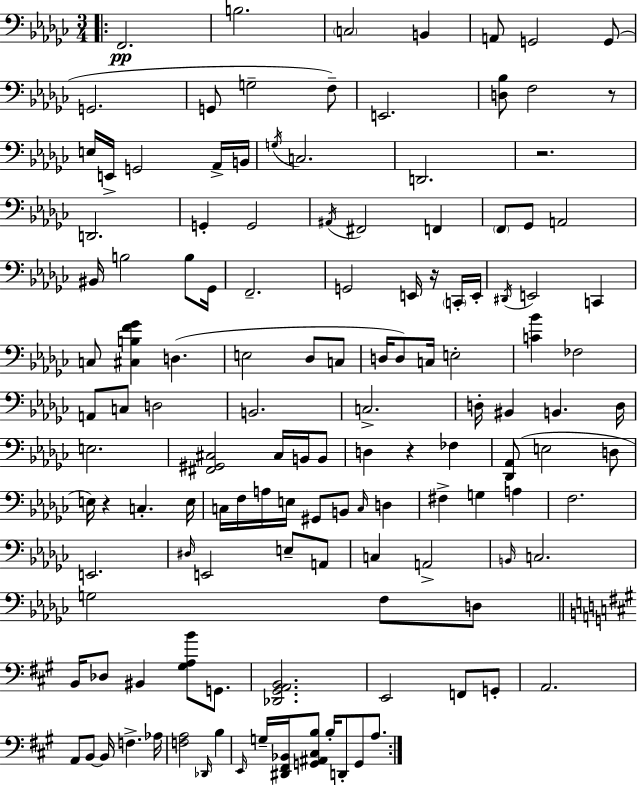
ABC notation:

X:1
T:
M:3/4
L:1/8
K:Ebm clef=bass
|: !pp!F,,6 | =B,6 | =C,4 =B,,2 | =A,, =G,,4 (=G,, |
=G,,6 | =G,, !tenuto!=G,4 !tenuto!F,) | =E,,6 | [=D,B,] F,4 z |
=E,/2 !accent!=E,,/2 =G,,4 !accent!A,,/2 =B,,/2 | {/=G,/2} =C,6 | =D,,6 | z6 |
=D,,6 | .=G,,2 =G,,4 | {/^A,,/2} ^F,,4 =F,,2 | F,, G,, =A,,4 |
^B,,/2 =B,4 =B, G,,/2 | !tenuto!F,,6 | =G,,4 =E,,/2 z/2 .=C,,/2 .=E,,/2 | {/^D,,/2} =E,,4 =C,,2 |
=C, [^C,=B,FG]2 (=D,3 | =E,4 D, =C, | =D,/2 =D,) =C,/2 .=E,4 | [=CB]2 _F,4 |
=A,, =C, =D,4 | =B,,6 | !accent!=C,6 | .=D,/2 ^B,,2 =B,,3 =D,/2 |
=E,6 | [^F,,^G,,^C,]4 ^C,/2 =B,,/2 =B,, | =D,2 z2 _F,2 | ([D,,A,,] =E,4 =D, |
=E,/2) z2 .=C,3 =E,/2 | =C,/2 F,/2 =A,/2 =E,/2 ^G,, =B,, {=C,/2} =D,2 | !accent!^F,2 =G,2 =A,2 | F,6 |
=E,,6 | {^D,/2} =E,,4 !tenuto!=E, =A,, | =C,2 !accent!=A,,4 | {=B,,/2} =C,6 |
=G,4 F, =D, ||
K:A clef=bass
B,,/2 _D, ^B,,2 [G,A,=B] =G,,3/2 | [_D,,G,,A,,B,,]6 | E,,4 =F,, .=G,, | A,,6 |
A,, B,,- B,,/2 !accent!=F,3 _A,/2 | [=F,A,]4 {_D,,/2} B,2 | {E,,/2} !tenuto!=G,/2 [^D,,F,,_B,,]/2 [=G,,^A,,C,=B,] .=B,/2 .=D,, =G,, =A,3/2 :|